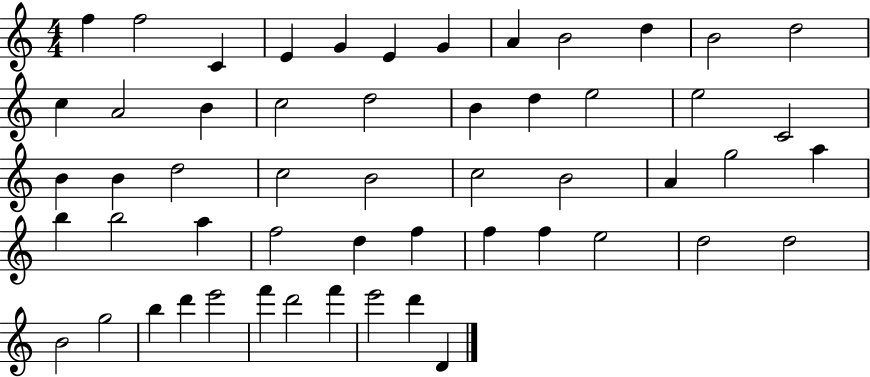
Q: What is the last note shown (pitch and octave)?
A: D4